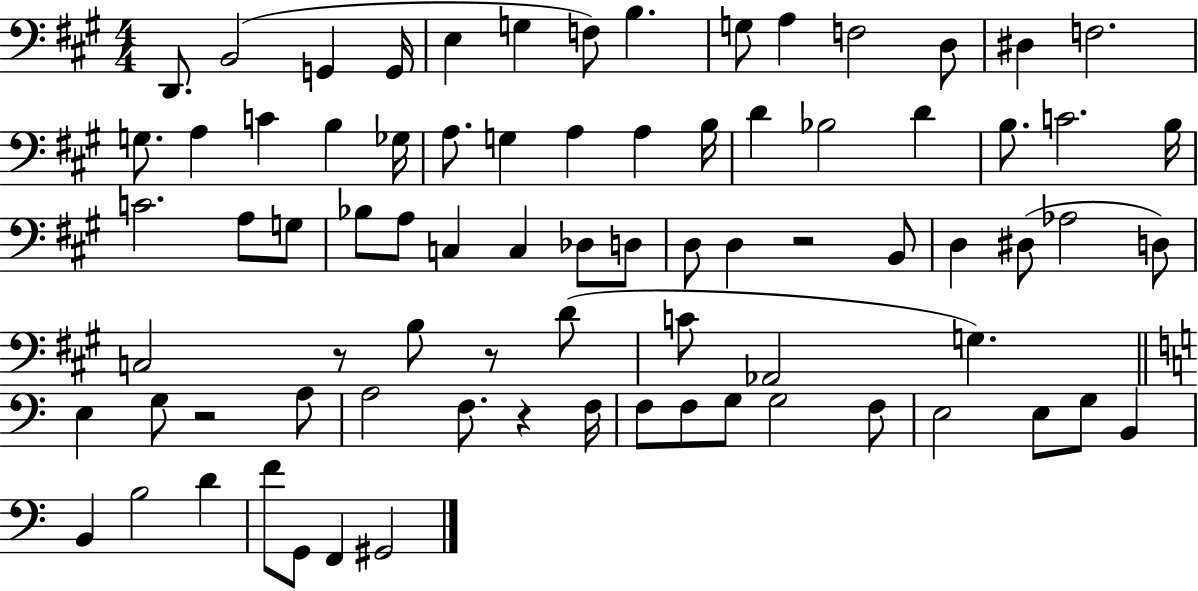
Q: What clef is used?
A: bass